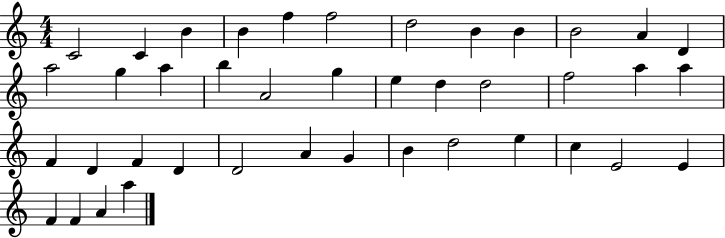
{
  \clef treble
  \numericTimeSignature
  \time 4/4
  \key c \major
  c'2 c'4 b'4 | b'4 f''4 f''2 | d''2 b'4 b'4 | b'2 a'4 d'4 | \break a''2 g''4 a''4 | b''4 a'2 g''4 | e''4 d''4 d''2 | f''2 a''4 a''4 | \break f'4 d'4 f'4 d'4 | d'2 a'4 g'4 | b'4 d''2 e''4 | c''4 e'2 e'4 | \break f'4 f'4 a'4 a''4 | \bar "|."
}